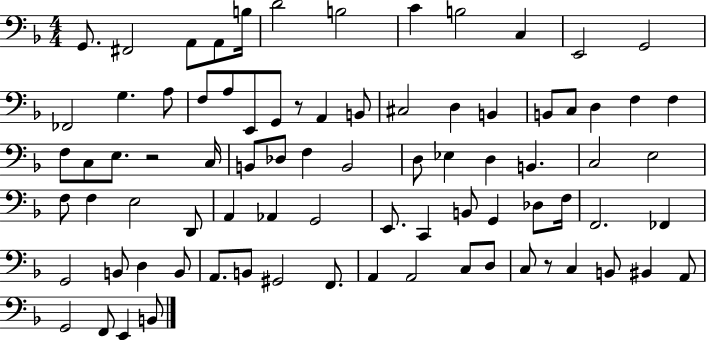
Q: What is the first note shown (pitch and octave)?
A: G2